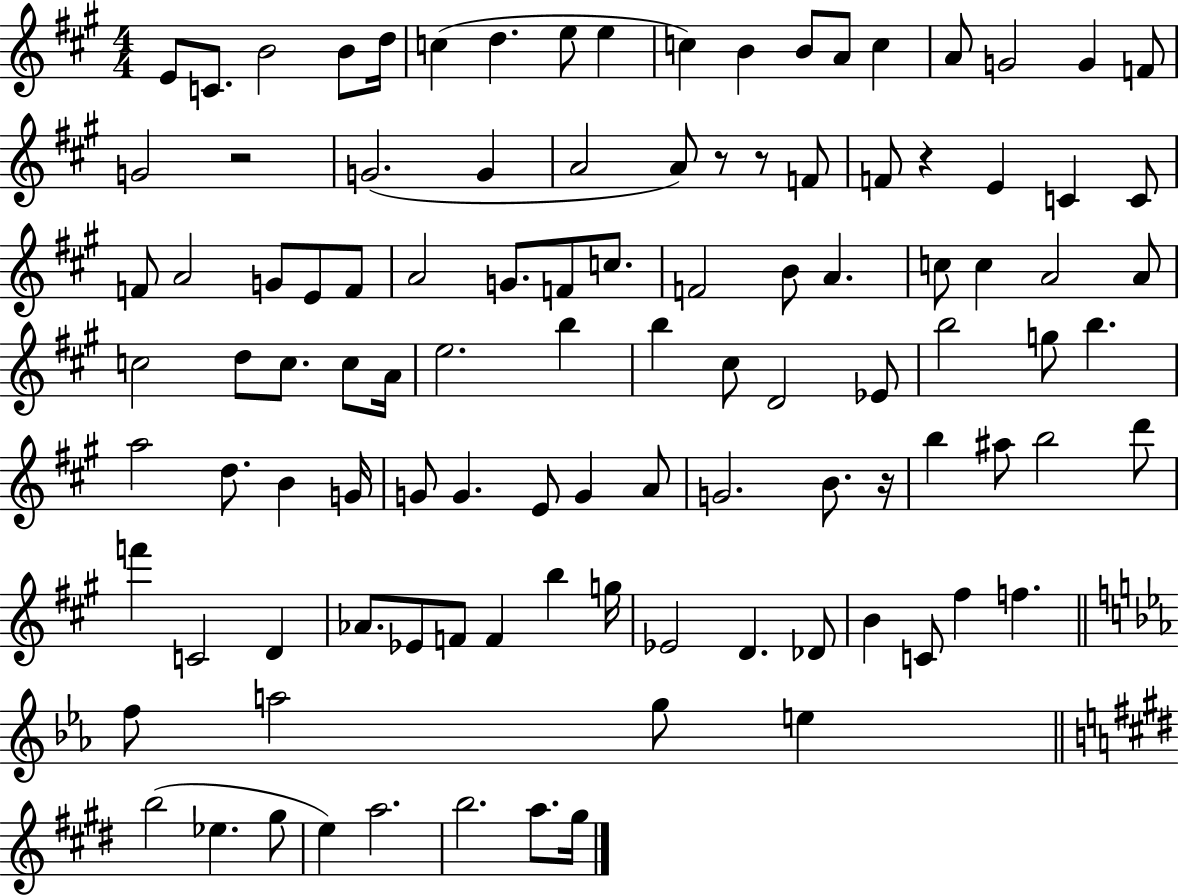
{
  \clef treble
  \numericTimeSignature
  \time 4/4
  \key a \major
  e'8 c'8. b'2 b'8 d''16 | c''4( d''4. e''8 e''4 | c''4) b'4 b'8 a'8 c''4 | a'8 g'2 g'4 f'8 | \break g'2 r2 | g'2.( g'4 | a'2 a'8) r8 r8 f'8 | f'8 r4 e'4 c'4 c'8 | \break f'8 a'2 g'8 e'8 f'8 | a'2 g'8. f'8 c''8. | f'2 b'8 a'4. | c''8 c''4 a'2 a'8 | \break c''2 d''8 c''8. c''8 a'16 | e''2. b''4 | b''4 cis''8 d'2 ees'8 | b''2 g''8 b''4. | \break a''2 d''8. b'4 g'16 | g'8 g'4. e'8 g'4 a'8 | g'2. b'8. r16 | b''4 ais''8 b''2 d'''8 | \break f'''4 c'2 d'4 | aes'8. ees'8 f'8 f'4 b''4 g''16 | ees'2 d'4. des'8 | b'4 c'8 fis''4 f''4. | \break \bar "||" \break \key c \minor f''8 a''2 g''8 e''4 | \bar "||" \break \key e \major b''2( ees''4. gis''8 | e''4) a''2. | b''2. a''8. gis''16 | \bar "|."
}